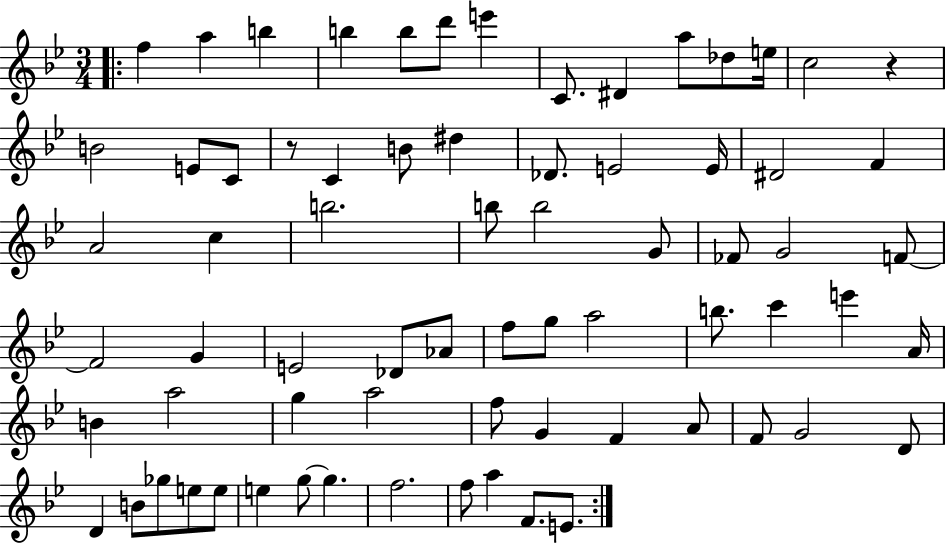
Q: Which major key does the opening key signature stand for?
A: Bb major